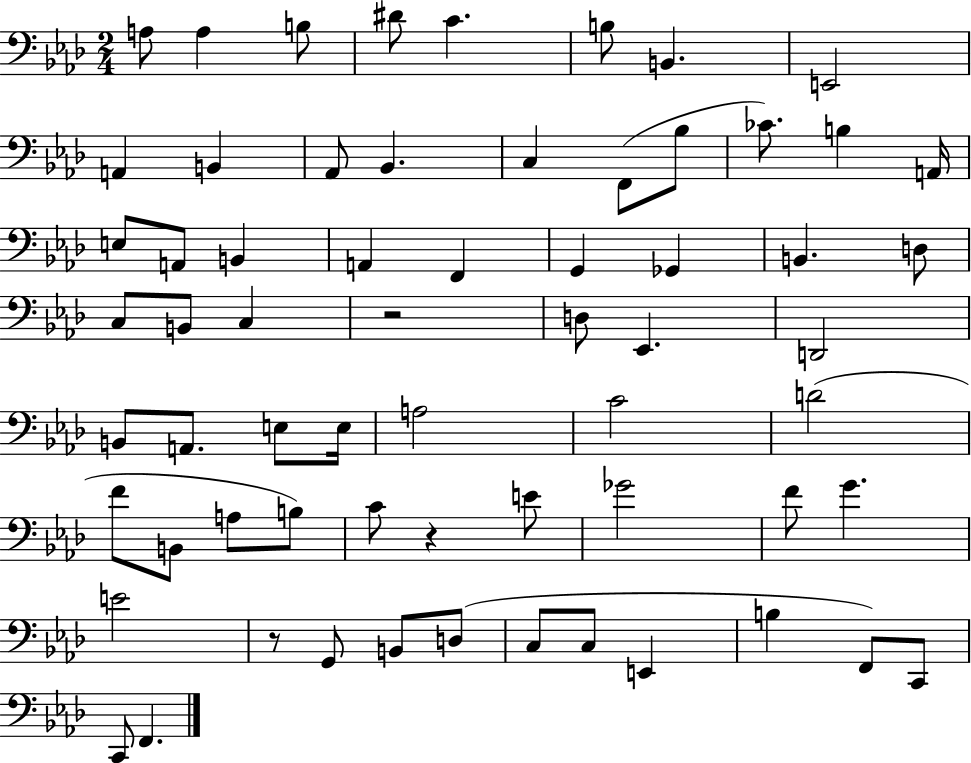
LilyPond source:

{
  \clef bass
  \numericTimeSignature
  \time 2/4
  \key aes \major
  a8 a4 b8 | dis'8 c'4. | b8 b,4. | e,2 | \break a,4 b,4 | aes,8 bes,4. | c4 f,8( bes8 | ces'8.) b4 a,16 | \break e8 a,8 b,4 | a,4 f,4 | g,4 ges,4 | b,4. d8 | \break c8 b,8 c4 | r2 | d8 ees,4. | d,2 | \break b,8 a,8. e8 e16 | a2 | c'2 | d'2( | \break f'8 b,8 a8 b8) | c'8 r4 e'8 | ges'2 | f'8 g'4. | \break e'2 | r8 g,8 b,8 d8( | c8 c8 e,4 | b4 f,8) c,8 | \break c,8 f,4. | \bar "|."
}